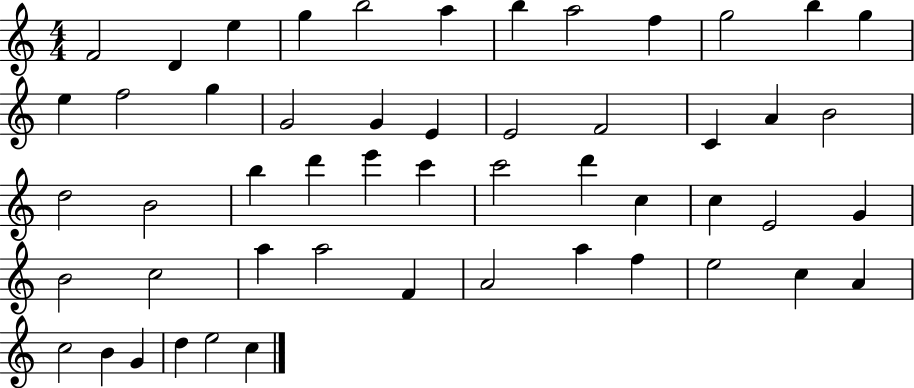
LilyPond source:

{
  \clef treble
  \numericTimeSignature
  \time 4/4
  \key c \major
  f'2 d'4 e''4 | g''4 b''2 a''4 | b''4 a''2 f''4 | g''2 b''4 g''4 | \break e''4 f''2 g''4 | g'2 g'4 e'4 | e'2 f'2 | c'4 a'4 b'2 | \break d''2 b'2 | b''4 d'''4 e'''4 c'''4 | c'''2 d'''4 c''4 | c''4 e'2 g'4 | \break b'2 c''2 | a''4 a''2 f'4 | a'2 a''4 f''4 | e''2 c''4 a'4 | \break c''2 b'4 g'4 | d''4 e''2 c''4 | \bar "|."
}